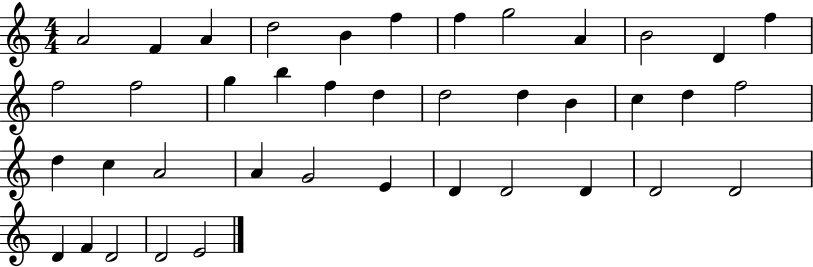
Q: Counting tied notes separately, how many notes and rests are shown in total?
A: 40